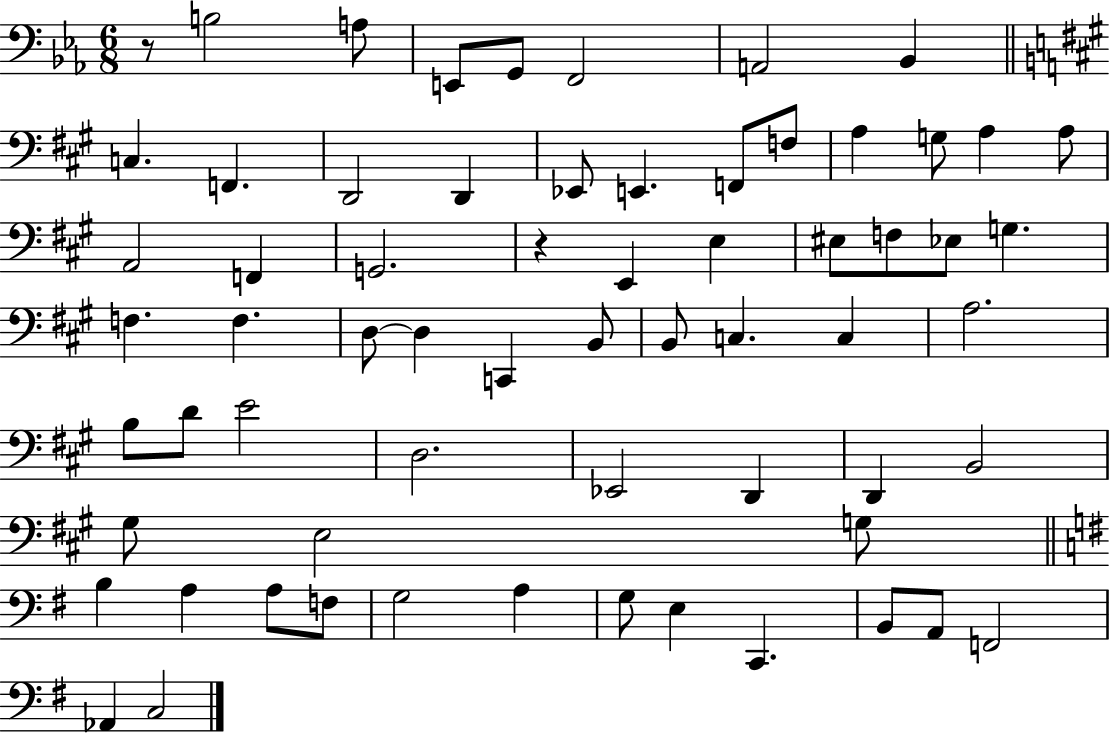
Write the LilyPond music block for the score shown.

{
  \clef bass
  \numericTimeSignature
  \time 6/8
  \key ees \major
  r8 b2 a8 | e,8 g,8 f,2 | a,2 bes,4 | \bar "||" \break \key a \major c4. f,4. | d,2 d,4 | ees,8 e,4. f,8 f8 | a4 g8 a4 a8 | \break a,2 f,4 | g,2. | r4 e,4 e4 | eis8 f8 ees8 g4. | \break f4. f4. | d8~ d4 c,4 b,8 | b,8 c4. c4 | a2. | \break b8 d'8 e'2 | d2. | ees,2 d,4 | d,4 b,2 | \break gis8 e2 g8 | \bar "||" \break \key g \major b4 a4 a8 f8 | g2 a4 | g8 e4 c,4. | b,8 a,8 f,2 | \break aes,4 c2 | \bar "|."
}